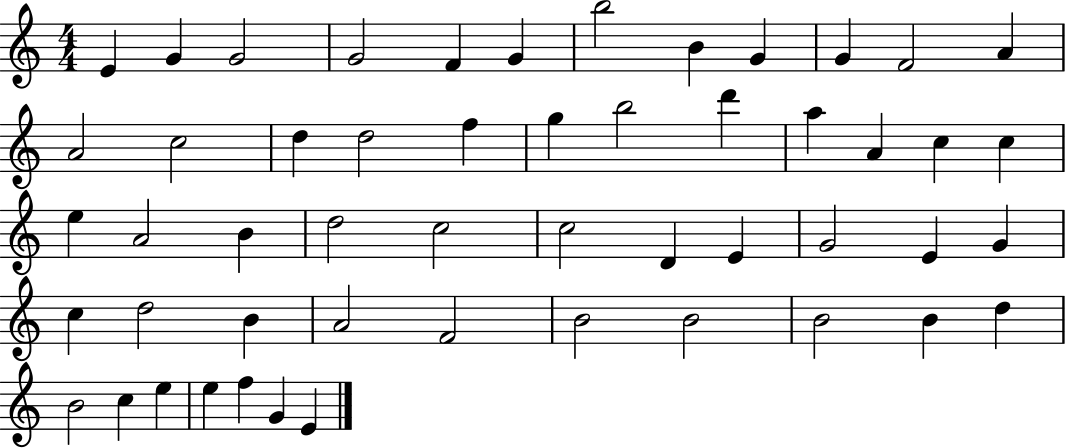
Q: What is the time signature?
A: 4/4